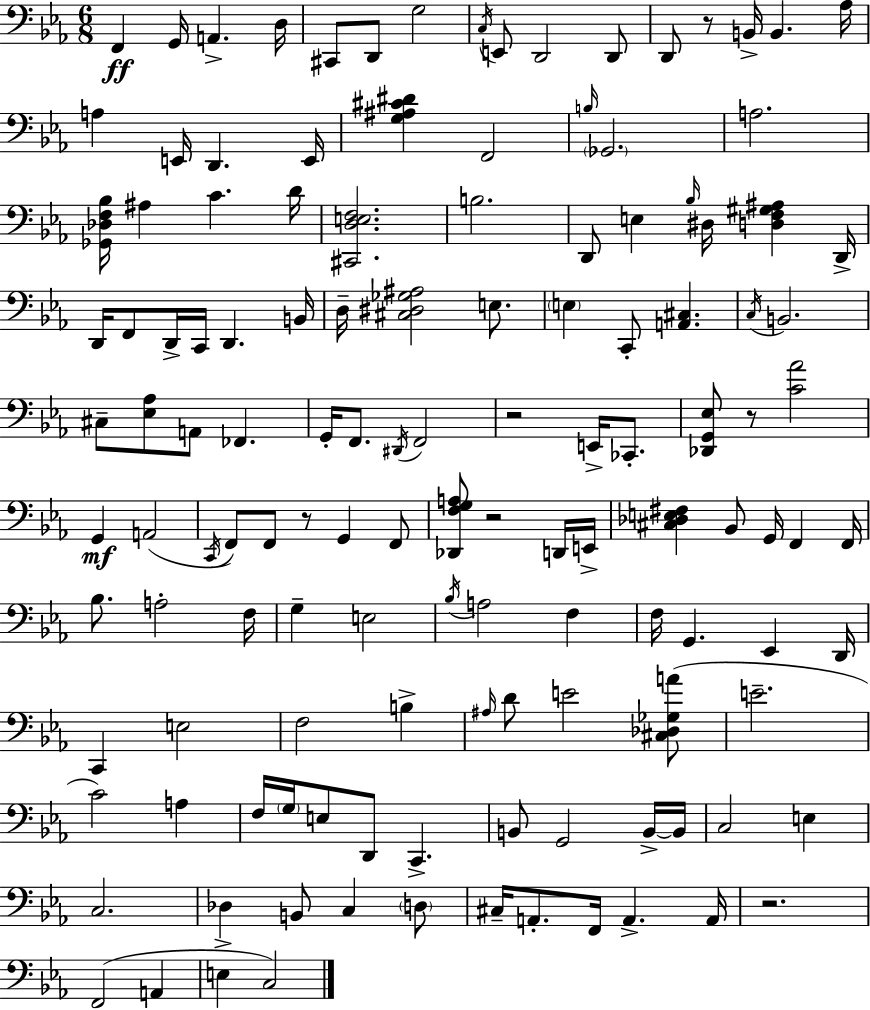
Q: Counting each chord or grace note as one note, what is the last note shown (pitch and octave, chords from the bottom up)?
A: C3